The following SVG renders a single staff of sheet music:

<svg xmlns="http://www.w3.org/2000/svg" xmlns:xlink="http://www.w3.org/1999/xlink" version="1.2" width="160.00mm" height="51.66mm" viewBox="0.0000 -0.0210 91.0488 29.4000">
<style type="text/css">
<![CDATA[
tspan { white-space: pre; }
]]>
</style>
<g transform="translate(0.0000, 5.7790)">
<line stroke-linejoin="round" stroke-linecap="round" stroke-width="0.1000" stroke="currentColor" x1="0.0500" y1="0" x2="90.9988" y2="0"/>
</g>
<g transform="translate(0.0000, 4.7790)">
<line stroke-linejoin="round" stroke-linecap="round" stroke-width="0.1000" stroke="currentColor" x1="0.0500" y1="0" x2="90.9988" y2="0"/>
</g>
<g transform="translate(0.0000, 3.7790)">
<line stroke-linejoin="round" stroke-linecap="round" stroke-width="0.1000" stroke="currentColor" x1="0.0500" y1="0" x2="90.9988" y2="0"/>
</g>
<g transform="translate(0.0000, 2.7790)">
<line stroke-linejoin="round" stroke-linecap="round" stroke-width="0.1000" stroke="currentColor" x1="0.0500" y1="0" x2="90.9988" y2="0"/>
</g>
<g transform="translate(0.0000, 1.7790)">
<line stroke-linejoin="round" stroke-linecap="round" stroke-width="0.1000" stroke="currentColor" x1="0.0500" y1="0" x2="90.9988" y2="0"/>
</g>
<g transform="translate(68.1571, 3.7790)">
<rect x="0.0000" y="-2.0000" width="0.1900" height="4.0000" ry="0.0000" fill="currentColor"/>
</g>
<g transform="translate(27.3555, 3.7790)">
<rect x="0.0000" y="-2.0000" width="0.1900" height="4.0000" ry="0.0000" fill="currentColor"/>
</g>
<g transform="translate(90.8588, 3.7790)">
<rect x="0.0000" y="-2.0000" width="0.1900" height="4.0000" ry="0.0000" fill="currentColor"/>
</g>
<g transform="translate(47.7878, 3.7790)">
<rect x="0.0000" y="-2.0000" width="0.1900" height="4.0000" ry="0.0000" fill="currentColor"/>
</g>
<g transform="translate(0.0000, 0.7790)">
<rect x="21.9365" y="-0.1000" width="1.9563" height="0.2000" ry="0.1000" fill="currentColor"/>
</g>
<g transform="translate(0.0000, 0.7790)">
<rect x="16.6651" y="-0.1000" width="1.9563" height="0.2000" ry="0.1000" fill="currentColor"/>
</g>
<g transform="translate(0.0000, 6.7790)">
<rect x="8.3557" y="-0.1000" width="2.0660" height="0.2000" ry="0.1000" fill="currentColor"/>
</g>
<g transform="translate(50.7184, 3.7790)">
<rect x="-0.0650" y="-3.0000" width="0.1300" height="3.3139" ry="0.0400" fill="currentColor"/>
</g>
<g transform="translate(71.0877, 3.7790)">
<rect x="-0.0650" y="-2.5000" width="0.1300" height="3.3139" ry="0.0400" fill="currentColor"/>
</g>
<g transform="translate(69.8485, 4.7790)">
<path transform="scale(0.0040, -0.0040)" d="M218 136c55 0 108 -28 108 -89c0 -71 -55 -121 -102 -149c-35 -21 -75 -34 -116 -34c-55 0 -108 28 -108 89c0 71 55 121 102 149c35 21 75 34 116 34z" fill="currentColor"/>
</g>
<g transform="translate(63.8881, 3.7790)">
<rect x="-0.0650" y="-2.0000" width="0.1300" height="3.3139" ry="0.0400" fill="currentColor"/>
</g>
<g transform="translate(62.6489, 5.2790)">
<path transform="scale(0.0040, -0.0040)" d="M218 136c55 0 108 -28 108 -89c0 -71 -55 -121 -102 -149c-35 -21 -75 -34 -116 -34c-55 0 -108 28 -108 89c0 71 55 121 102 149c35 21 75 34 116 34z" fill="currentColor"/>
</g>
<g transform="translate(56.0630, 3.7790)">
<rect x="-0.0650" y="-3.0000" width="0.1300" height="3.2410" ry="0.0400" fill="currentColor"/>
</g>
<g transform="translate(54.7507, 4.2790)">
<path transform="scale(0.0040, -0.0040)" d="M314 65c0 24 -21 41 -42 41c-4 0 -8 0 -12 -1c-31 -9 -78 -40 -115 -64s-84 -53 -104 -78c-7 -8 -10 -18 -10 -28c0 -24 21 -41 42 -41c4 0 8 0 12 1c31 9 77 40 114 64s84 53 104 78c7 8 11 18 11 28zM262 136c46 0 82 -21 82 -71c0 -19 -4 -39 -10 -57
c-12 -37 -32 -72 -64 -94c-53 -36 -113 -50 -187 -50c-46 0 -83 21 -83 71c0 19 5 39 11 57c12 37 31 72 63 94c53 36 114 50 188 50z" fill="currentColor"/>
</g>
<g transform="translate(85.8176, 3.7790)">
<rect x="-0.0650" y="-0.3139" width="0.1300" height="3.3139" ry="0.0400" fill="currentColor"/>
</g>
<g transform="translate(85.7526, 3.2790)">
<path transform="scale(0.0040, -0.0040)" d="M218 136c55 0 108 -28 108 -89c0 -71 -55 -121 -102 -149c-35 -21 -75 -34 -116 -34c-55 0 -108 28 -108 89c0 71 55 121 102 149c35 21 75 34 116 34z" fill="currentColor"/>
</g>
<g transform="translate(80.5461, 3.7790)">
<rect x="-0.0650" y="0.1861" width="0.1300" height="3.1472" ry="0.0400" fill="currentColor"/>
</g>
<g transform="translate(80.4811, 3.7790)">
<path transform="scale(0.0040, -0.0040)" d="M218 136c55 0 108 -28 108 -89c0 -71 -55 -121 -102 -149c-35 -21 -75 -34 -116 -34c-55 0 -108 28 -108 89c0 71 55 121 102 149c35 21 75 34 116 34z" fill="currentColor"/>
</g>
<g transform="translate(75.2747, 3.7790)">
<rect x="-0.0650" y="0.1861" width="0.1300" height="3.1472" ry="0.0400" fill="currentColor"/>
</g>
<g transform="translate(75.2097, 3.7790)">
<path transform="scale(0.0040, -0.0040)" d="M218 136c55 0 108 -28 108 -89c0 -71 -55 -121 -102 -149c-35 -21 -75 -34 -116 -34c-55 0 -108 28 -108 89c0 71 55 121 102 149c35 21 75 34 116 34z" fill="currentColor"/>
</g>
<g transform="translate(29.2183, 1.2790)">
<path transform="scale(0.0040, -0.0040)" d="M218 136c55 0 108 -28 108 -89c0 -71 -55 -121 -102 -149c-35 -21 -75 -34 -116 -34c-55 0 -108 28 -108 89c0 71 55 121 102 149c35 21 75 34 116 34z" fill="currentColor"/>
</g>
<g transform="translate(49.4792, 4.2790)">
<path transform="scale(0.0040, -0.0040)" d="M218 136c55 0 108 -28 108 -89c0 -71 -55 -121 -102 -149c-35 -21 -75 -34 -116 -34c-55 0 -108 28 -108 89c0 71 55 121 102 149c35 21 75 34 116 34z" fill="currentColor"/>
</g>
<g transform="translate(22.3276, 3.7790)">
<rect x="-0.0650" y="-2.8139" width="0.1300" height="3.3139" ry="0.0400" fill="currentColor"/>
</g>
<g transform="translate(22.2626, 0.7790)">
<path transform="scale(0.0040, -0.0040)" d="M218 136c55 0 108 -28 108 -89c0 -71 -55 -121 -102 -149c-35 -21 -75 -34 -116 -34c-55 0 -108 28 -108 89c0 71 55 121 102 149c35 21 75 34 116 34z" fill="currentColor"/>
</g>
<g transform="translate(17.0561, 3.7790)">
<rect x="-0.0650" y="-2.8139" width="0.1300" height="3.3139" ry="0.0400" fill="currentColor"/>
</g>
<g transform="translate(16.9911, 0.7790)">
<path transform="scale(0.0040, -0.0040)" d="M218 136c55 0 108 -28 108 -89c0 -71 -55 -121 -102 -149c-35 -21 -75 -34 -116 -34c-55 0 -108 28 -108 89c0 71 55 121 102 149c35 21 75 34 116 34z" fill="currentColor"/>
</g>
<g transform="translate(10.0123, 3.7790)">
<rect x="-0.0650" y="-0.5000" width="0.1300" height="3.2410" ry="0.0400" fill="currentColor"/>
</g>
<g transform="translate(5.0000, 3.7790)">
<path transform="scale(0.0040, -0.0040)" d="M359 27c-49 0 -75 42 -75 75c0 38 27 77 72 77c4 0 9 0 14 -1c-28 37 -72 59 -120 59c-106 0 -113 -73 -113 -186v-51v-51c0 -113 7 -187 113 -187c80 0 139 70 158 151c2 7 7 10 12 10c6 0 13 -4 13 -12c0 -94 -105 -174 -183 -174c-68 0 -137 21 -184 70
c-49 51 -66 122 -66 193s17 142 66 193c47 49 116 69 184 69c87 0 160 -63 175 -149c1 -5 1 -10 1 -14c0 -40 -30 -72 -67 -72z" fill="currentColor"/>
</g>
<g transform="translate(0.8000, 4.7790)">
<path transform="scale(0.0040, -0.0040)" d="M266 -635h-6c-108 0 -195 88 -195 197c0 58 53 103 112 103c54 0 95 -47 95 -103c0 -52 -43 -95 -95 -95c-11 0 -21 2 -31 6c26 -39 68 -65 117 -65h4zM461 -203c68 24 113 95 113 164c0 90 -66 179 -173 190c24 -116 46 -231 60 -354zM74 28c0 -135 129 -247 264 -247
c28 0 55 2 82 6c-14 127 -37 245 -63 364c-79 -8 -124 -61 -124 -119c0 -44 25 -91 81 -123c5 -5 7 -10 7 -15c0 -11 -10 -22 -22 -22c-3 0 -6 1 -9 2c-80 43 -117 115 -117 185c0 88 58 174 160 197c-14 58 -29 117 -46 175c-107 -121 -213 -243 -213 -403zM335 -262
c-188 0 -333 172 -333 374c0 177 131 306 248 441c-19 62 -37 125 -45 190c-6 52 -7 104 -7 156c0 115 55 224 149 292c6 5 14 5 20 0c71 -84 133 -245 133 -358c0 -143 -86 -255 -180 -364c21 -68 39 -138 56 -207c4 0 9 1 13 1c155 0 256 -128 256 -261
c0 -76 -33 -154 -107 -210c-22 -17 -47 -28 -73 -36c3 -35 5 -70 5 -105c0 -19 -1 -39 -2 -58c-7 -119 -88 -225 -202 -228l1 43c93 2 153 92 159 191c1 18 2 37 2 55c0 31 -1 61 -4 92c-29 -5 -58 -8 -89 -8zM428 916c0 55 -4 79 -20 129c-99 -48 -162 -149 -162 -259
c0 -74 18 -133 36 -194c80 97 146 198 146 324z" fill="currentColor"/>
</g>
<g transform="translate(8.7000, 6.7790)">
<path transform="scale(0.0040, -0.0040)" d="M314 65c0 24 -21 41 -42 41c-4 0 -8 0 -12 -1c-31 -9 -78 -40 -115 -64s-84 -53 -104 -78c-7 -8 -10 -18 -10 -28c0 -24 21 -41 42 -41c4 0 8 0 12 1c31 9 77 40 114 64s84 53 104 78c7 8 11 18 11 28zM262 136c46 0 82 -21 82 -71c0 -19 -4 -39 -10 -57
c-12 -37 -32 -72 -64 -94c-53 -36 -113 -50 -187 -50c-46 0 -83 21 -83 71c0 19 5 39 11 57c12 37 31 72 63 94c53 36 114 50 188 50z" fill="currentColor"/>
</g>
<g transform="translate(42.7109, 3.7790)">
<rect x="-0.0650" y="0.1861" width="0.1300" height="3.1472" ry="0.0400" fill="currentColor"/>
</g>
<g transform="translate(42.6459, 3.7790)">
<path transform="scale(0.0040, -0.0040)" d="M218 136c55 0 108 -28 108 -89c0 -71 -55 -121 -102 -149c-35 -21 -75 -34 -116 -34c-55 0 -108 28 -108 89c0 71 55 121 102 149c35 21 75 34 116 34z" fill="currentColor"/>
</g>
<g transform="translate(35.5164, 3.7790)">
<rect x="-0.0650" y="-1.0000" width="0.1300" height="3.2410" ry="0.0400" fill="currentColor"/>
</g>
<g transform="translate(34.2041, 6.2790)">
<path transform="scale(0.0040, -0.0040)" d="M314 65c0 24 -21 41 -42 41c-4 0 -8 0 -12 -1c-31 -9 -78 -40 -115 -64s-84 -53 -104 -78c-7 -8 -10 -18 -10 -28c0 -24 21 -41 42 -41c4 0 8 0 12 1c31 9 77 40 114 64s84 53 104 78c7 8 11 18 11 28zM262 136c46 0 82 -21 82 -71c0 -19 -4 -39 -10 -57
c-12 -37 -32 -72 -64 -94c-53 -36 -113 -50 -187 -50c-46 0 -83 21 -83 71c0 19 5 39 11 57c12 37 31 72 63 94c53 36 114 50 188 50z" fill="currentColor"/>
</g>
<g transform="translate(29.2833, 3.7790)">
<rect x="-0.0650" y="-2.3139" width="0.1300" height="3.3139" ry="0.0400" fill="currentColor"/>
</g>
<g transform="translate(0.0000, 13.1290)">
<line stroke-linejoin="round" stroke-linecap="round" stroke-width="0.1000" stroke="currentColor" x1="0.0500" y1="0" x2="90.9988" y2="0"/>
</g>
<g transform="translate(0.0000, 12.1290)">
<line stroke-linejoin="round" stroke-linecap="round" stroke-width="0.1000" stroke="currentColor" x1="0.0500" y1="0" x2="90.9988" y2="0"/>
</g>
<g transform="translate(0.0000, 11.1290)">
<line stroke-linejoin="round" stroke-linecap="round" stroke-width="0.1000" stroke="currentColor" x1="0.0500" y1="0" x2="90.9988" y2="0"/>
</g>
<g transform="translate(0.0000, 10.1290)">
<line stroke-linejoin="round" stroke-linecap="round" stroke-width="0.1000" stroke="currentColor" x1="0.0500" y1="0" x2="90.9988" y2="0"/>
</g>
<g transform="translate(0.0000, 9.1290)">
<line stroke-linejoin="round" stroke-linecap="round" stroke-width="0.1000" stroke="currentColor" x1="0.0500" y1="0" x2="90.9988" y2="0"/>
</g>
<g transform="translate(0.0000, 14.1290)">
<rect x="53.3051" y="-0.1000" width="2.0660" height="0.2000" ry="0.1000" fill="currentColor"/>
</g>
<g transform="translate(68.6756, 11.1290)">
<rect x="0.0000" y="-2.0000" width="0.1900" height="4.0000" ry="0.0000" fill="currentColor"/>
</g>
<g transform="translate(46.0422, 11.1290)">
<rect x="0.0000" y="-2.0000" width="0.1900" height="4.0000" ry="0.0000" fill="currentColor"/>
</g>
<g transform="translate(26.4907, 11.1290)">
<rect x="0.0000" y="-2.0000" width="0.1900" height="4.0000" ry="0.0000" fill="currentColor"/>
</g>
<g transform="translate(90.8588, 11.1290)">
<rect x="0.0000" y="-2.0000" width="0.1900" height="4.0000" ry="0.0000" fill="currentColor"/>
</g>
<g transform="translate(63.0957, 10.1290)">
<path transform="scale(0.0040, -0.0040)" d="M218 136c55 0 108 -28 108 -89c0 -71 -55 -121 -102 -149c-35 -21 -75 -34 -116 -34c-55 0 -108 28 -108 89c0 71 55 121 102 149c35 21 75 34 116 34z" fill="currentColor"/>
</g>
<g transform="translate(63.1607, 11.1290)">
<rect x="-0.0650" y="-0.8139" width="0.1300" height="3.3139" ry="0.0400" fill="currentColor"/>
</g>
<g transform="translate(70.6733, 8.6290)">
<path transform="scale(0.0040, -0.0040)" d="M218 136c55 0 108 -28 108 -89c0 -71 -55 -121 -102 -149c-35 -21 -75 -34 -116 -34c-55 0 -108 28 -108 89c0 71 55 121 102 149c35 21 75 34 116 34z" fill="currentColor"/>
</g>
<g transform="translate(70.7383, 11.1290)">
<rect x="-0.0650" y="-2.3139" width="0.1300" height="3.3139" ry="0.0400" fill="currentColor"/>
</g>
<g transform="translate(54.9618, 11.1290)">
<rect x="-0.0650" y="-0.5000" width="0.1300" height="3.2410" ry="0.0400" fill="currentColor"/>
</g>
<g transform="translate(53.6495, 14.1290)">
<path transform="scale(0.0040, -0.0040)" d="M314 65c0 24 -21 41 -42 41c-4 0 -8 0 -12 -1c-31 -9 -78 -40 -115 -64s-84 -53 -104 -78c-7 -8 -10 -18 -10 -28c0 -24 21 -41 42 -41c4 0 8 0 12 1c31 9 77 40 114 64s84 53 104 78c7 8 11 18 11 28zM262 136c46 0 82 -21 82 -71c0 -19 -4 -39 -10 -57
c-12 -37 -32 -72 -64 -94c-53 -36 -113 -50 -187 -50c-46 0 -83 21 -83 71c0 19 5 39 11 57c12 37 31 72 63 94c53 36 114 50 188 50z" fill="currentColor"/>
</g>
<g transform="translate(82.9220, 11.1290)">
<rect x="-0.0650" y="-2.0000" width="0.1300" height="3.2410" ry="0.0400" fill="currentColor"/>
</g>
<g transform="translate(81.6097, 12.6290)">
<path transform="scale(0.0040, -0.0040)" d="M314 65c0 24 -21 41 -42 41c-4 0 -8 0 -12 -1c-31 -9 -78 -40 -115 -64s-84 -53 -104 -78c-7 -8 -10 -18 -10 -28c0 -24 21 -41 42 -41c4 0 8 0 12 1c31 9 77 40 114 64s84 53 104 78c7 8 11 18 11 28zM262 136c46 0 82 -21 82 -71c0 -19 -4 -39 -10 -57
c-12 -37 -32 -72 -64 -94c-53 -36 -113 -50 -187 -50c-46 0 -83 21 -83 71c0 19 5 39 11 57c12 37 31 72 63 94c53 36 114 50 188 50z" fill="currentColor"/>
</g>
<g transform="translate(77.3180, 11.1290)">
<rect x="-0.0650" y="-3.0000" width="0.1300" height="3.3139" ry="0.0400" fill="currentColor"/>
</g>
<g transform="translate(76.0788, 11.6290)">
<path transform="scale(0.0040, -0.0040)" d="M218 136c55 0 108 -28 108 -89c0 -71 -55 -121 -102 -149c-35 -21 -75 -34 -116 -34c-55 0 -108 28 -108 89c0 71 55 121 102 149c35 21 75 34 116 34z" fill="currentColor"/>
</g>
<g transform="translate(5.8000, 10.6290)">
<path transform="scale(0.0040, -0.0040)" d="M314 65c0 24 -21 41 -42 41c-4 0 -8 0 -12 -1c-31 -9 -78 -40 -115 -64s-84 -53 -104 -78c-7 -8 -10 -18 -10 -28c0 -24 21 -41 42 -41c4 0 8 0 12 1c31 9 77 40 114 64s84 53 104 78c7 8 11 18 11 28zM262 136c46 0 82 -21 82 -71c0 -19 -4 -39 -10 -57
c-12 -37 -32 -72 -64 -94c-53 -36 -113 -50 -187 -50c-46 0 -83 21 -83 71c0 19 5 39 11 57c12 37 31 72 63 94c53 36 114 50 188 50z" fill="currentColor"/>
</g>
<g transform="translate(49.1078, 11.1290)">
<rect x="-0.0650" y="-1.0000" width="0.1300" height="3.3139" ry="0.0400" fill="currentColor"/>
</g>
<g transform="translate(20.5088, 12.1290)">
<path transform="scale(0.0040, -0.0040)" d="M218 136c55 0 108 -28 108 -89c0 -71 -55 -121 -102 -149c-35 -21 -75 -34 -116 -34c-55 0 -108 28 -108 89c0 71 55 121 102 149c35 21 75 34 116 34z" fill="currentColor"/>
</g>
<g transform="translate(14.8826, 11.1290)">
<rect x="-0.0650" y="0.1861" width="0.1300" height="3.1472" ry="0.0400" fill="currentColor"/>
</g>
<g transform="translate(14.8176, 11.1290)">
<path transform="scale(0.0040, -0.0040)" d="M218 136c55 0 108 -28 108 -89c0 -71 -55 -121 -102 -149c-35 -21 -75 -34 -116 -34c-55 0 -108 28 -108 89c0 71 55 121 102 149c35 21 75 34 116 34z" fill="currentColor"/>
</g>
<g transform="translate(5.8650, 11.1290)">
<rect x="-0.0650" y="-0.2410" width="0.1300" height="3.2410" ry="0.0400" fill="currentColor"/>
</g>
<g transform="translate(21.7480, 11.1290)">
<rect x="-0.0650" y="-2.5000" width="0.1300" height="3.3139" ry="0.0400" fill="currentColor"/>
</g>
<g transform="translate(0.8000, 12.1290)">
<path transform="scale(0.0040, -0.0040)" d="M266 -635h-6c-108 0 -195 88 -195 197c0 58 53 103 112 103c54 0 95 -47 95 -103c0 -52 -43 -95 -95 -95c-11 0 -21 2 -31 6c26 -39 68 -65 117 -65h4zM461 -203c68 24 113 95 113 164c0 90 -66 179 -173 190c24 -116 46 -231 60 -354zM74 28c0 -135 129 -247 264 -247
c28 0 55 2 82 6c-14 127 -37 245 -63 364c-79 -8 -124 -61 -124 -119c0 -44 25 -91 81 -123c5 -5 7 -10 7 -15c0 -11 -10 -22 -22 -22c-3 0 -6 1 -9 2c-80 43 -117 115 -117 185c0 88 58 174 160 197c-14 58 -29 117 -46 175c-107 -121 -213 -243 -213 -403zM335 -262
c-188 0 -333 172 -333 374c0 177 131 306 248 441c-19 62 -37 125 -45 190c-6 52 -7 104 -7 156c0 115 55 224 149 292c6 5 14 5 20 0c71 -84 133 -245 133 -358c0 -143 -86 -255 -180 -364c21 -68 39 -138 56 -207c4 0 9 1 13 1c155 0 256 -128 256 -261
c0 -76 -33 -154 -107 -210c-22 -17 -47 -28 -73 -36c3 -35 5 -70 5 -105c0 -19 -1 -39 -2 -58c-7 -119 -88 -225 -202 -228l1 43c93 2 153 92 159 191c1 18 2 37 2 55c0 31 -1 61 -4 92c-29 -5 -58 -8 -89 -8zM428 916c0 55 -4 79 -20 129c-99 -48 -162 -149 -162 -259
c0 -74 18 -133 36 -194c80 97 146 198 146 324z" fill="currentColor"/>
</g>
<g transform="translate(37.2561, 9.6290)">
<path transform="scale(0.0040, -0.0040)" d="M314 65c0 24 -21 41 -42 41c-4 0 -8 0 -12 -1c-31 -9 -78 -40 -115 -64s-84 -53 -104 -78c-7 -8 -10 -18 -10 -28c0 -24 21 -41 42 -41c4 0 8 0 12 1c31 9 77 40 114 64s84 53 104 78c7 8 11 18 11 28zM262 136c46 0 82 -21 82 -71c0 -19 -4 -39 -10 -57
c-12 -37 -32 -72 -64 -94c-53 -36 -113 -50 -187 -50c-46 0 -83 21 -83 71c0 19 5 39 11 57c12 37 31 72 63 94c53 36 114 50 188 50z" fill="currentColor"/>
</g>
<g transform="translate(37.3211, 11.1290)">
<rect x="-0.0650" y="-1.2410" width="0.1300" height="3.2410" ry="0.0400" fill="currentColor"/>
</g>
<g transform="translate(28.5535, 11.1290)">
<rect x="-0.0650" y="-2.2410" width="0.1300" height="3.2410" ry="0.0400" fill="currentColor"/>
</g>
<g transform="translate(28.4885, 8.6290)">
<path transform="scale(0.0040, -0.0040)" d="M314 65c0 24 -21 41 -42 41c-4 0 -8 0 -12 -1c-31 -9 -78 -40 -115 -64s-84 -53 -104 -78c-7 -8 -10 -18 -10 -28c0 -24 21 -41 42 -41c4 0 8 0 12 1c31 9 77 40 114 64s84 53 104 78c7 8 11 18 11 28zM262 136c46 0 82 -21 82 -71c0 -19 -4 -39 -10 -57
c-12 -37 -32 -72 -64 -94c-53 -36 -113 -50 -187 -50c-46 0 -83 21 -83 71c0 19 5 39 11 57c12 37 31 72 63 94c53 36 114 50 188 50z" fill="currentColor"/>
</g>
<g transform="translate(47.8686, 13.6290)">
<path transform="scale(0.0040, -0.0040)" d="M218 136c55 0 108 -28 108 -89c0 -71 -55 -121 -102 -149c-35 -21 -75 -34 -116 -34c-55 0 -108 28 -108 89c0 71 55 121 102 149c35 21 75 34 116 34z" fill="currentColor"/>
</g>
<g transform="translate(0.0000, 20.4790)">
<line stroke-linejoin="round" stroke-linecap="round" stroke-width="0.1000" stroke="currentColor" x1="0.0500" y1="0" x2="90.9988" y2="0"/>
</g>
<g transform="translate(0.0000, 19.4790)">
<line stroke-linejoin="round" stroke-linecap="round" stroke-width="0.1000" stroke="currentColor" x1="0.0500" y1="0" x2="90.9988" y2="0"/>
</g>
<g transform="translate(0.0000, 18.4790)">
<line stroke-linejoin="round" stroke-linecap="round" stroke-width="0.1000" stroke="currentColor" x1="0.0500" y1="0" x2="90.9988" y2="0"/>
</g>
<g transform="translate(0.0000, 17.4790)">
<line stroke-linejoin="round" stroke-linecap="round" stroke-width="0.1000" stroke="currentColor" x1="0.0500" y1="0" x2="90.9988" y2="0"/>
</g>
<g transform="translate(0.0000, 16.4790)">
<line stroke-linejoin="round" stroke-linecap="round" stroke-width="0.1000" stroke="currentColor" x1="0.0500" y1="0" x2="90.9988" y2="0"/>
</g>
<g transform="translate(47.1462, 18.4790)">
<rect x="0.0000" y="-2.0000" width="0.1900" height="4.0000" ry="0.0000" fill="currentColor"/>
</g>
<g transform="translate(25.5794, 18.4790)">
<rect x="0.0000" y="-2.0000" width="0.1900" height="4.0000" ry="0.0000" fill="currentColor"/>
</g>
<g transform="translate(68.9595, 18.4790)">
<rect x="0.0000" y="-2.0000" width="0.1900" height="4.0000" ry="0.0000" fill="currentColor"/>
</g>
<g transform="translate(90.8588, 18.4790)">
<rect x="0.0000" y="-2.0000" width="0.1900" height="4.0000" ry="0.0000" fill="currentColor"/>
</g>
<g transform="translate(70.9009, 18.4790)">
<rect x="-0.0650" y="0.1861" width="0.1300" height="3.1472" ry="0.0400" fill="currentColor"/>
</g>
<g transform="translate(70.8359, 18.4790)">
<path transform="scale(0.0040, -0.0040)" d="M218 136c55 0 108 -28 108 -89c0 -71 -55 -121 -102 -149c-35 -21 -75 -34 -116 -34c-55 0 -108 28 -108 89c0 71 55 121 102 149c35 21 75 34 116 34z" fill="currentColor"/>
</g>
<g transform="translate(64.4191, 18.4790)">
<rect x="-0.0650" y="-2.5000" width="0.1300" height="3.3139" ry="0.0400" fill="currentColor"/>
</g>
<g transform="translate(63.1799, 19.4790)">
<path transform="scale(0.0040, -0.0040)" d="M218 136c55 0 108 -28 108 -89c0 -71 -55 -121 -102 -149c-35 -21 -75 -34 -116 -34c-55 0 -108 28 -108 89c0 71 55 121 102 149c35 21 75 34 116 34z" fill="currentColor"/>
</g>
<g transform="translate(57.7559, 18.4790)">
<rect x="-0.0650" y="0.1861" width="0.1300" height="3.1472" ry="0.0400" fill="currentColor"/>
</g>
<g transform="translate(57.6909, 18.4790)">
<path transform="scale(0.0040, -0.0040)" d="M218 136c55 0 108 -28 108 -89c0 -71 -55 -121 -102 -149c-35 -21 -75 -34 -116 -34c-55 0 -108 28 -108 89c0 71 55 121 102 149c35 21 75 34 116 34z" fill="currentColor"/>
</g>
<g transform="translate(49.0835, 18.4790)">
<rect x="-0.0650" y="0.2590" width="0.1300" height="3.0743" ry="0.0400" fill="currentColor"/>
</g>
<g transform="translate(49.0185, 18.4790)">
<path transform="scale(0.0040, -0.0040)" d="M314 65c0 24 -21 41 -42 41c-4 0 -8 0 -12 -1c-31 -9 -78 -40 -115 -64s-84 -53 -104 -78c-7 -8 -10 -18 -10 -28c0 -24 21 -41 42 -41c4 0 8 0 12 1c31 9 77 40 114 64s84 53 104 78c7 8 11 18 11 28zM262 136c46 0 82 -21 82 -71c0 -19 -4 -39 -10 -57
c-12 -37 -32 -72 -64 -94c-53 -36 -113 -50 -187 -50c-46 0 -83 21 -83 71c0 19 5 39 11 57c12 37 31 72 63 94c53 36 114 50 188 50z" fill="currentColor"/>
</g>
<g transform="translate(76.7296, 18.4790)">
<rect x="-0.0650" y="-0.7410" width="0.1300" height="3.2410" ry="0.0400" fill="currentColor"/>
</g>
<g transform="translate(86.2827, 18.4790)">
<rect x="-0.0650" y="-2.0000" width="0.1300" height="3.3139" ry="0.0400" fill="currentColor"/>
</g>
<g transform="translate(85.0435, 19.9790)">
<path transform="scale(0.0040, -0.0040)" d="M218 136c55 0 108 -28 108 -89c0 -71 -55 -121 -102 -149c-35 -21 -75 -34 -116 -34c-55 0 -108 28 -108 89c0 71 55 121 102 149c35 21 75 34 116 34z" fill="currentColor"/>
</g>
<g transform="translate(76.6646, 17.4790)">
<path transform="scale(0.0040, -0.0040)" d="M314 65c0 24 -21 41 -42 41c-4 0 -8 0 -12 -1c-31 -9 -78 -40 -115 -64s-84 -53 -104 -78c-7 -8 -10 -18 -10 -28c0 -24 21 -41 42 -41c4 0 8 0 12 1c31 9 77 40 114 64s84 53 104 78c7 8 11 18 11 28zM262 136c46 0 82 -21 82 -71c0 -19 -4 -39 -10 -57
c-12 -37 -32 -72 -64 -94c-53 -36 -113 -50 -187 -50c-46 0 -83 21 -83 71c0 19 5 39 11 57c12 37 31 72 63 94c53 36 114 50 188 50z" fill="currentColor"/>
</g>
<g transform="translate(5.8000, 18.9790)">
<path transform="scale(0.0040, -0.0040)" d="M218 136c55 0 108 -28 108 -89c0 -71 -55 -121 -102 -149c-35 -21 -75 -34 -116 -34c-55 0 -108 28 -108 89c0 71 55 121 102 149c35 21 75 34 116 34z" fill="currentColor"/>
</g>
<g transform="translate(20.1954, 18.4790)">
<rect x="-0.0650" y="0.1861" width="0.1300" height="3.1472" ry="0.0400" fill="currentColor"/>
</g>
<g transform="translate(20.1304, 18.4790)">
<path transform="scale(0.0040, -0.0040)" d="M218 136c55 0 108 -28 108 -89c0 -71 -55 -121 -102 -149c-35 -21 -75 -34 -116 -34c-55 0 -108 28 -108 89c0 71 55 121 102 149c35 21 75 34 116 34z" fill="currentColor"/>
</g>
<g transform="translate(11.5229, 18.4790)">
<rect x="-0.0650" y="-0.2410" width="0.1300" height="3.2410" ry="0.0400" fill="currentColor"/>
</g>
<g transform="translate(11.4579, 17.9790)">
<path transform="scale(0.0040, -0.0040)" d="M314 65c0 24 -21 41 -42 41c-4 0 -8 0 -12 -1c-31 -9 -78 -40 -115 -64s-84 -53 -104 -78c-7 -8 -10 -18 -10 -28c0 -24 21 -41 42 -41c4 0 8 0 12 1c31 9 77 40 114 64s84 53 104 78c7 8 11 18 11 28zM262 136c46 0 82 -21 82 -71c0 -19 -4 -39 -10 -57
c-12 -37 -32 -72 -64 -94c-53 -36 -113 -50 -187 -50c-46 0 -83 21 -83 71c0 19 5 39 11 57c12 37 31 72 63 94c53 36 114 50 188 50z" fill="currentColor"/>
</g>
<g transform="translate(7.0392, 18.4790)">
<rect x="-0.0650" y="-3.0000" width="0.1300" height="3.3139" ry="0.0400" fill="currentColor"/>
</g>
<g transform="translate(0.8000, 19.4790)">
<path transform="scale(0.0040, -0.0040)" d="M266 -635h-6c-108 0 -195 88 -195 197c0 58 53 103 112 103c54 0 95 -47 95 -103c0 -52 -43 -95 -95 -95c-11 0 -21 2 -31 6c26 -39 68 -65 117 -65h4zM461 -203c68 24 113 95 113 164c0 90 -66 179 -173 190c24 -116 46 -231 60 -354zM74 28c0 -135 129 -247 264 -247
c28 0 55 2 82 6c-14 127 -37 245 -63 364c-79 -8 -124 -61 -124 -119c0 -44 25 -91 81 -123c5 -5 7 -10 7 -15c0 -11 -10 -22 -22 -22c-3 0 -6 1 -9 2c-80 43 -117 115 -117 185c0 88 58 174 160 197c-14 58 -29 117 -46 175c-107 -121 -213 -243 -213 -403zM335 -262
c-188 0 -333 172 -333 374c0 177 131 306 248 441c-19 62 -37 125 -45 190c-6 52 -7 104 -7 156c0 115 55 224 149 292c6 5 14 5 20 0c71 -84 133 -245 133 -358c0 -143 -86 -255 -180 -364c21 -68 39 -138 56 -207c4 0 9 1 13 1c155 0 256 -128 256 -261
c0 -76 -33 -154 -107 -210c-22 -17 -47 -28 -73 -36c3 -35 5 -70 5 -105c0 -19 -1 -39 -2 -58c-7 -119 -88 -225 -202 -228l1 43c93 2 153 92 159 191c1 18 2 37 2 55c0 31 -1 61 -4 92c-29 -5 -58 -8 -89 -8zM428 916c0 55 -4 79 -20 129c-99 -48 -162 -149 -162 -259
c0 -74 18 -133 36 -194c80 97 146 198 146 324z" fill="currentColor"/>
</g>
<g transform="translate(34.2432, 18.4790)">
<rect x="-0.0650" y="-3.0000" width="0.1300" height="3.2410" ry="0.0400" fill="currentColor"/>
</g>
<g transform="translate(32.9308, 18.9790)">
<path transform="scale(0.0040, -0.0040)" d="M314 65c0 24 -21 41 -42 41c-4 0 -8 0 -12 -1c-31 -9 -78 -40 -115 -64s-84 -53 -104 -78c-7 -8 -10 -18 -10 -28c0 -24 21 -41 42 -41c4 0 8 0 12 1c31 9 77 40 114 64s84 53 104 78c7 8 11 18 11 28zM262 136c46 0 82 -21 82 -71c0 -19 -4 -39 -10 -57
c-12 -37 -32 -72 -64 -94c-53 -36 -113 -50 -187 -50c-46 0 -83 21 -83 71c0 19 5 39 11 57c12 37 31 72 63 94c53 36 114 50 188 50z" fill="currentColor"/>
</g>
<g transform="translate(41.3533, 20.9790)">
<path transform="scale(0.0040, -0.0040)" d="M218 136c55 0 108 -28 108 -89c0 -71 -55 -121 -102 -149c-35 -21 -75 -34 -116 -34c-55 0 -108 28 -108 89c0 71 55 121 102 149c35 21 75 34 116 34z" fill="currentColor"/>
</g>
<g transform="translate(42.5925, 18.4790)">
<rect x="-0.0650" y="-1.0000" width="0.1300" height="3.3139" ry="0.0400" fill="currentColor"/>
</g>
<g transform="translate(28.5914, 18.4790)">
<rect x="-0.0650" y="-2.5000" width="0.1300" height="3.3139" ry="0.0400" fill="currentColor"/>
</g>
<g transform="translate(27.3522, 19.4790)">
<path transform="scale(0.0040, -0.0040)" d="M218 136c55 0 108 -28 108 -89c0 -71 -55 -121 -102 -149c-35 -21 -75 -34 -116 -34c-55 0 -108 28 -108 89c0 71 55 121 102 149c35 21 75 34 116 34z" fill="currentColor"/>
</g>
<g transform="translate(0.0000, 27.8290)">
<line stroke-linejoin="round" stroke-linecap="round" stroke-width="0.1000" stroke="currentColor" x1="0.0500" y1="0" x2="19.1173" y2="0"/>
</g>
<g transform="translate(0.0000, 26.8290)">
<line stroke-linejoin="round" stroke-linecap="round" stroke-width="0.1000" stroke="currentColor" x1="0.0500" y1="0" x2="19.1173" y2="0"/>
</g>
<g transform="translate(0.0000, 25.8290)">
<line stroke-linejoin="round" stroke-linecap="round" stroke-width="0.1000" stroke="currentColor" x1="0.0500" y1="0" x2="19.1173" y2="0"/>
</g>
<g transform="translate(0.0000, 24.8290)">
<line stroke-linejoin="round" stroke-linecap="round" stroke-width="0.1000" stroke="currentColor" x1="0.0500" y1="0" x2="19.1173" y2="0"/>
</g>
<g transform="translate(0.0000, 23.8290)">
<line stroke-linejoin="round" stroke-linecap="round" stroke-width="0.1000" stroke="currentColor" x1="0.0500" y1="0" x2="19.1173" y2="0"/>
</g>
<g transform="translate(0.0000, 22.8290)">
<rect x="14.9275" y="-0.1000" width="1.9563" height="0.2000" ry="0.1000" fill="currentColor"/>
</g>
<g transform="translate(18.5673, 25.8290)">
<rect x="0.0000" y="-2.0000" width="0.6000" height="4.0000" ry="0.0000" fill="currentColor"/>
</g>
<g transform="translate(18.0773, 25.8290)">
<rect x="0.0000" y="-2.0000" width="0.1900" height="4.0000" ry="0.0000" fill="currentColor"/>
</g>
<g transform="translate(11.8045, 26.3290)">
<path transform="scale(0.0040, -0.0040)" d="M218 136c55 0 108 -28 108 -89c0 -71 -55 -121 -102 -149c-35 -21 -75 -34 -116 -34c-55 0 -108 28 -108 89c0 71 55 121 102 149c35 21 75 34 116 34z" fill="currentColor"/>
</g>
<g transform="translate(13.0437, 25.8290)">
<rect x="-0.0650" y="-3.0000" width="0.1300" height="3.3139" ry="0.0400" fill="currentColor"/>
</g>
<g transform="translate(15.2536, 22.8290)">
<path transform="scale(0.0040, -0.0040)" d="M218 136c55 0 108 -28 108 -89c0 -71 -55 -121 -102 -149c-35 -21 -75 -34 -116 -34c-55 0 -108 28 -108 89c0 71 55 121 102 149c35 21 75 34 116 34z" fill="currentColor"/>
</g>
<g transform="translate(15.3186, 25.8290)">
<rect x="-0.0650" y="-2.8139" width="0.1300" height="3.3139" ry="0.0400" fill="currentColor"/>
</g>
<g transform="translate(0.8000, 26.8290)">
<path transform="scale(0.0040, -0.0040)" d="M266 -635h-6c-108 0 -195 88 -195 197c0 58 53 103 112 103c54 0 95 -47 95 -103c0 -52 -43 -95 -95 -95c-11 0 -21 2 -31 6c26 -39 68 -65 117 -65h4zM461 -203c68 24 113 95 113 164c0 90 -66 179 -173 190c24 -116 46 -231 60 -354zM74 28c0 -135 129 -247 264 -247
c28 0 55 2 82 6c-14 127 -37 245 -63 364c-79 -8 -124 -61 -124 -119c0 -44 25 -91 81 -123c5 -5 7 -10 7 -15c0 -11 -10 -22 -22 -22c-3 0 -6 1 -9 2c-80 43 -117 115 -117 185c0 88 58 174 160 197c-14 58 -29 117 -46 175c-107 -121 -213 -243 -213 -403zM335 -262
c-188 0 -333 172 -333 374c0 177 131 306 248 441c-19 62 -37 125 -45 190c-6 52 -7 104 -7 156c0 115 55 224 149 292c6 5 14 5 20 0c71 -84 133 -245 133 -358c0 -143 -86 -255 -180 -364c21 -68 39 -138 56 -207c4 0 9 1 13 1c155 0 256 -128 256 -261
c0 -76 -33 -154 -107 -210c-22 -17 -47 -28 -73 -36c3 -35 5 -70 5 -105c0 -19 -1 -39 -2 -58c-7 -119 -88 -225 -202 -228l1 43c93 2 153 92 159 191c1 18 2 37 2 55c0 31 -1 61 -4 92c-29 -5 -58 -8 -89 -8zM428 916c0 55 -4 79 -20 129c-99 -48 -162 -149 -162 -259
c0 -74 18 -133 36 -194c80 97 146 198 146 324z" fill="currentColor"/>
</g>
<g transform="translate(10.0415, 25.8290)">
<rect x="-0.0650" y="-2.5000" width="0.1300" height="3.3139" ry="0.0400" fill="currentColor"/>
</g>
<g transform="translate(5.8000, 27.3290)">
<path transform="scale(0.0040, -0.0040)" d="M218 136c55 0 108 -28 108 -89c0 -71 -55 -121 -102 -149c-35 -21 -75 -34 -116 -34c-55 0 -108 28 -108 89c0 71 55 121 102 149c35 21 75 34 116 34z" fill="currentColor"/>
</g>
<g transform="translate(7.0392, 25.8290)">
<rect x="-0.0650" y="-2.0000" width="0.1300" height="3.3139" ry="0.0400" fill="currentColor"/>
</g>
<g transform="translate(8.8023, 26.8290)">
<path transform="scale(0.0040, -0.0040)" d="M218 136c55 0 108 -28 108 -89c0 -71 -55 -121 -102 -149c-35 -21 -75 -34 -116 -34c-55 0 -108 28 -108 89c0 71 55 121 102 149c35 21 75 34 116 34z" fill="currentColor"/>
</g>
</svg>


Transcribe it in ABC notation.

X:1
T:
M:C
L:1/8
K:C
C4 a2 a2 | g2 D4 B2 | A2 A4 F2 | G2 B2 B2 c2 |
c4 B2 G2 | g4 e4 | D2 C4 d2 | g2 A2 F4 |
A2 c4 B2 | G2 A4 D2 | B4 B2 G2 | B2 d4 F2 |
F2 G2 A2 a2 |]